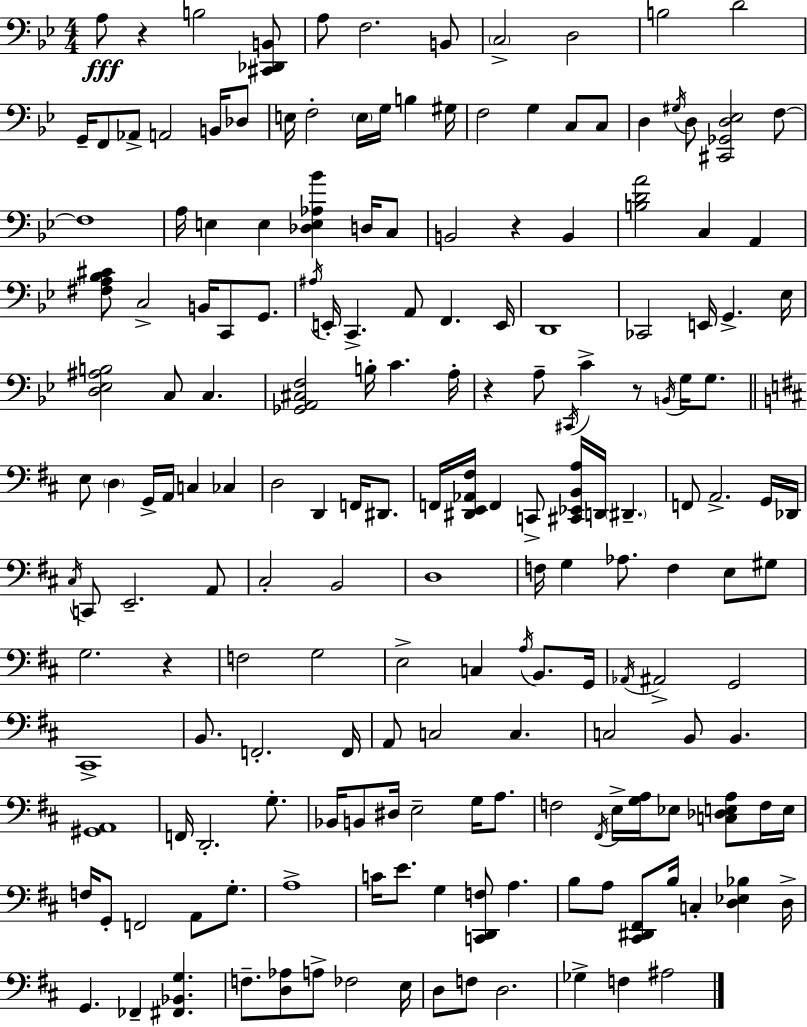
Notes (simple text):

A3/e R/q B3/h [C#2,Db2,B2]/e A3/e F3/h. B2/e C3/h D3/h B3/h D4/h G2/s F2/e Ab2/e A2/h B2/s Db3/e E3/s F3/h E3/s G3/s B3/q G#3/s F3/h G3/q C3/e C3/e D3/q {G#3/s} D3/e [C#2,Gb2,D3,Eb3]/h F3/e F3/w A3/s E3/q E3/q [Db3,E3,Ab3,Bb4]/q D3/s C3/e B2/h R/q B2/q [B3,D4,A4]/h C3/q A2/q [F#3,A3,Bb3,C#4]/e C3/h B2/s C2/e G2/e. {A#3/s} E2/s C2/q. A2/e F2/q. E2/s D2/w Cb2/h E2/s G2/q. Eb3/s [D3,Eb3,A#3,B3]/h C3/e C3/q. [Gb2,A2,C#3,F3]/h B3/s C4/q. A3/s R/q A3/e {C#2/s} C4/q R/e {B2/s} G3/s G3/e. E3/e D3/q G2/s A2/s C3/q Cb3/q D3/h D2/q F2/s D#2/e. F2/s [D#2,E2,Ab2,F#3]/s F2/q C2/e [C#2,Eb2,B2,A3]/s D2/s D#2/q. F2/e A2/h. G2/s Db2/s {C#3/s} C2/e E2/h. A2/e C#3/h B2/h D3/w F3/s G3/q Ab3/e. F3/q E3/e G#3/e G3/h. R/q F3/h G3/h E3/h C3/q {A3/s} B2/e. G2/s {Ab2/s} A#2/h G2/h C#2/w B2/e. F2/h. F2/s A2/e C3/h C3/q. C3/h B2/e B2/q. [G#2,A2]/w F2/s D2/h. G3/e. Bb2/s B2/e D#3/s E3/h G3/s A3/e. F3/h {F#2/s} E3/s [G3,A3]/s Eb3/e [C3,Db3,E3,A3]/e F3/s E3/s F3/s G2/e F2/h A2/e G3/e. A3/w C4/s E4/e. G3/q [C2,D2,F3]/e A3/q. B3/e A3/e [C#2,D#2,F#2]/e B3/s C3/q [D3,Eb3,Bb3]/q D3/s G2/q. Fb2/q [F#2,Bb2,G3]/q. F3/e. [D3,Ab3]/e A3/e Fb3/h E3/s D3/e F3/e D3/h. Gb3/q F3/q A#3/h